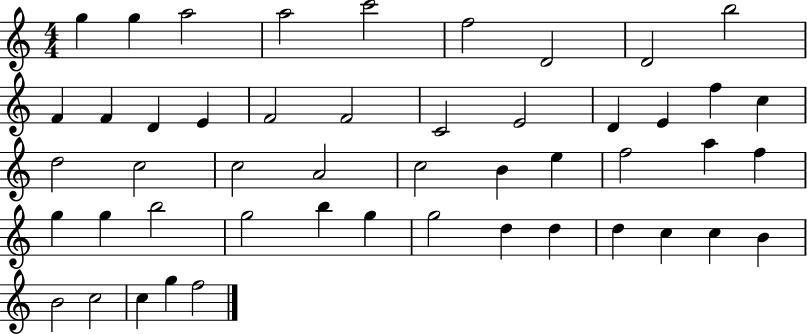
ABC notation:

X:1
T:
M:4/4
L:1/8
K:C
g2 g2 a4 | a4 c'4 | f4 D4 | D4 b4 |
F2 F2 D2 E2 | F4 F4 | C4 E4 | D2 E2 f2 c2 |
d4 c4 | c4 A4 | c4 B2 e2 | f4 a2 f2 |
g2 g2 b4 | g4 b2 g2 | g4 d2 d2 | d2 c2 c2 B2 |
B4 c4 | c2 g2 f4 |]